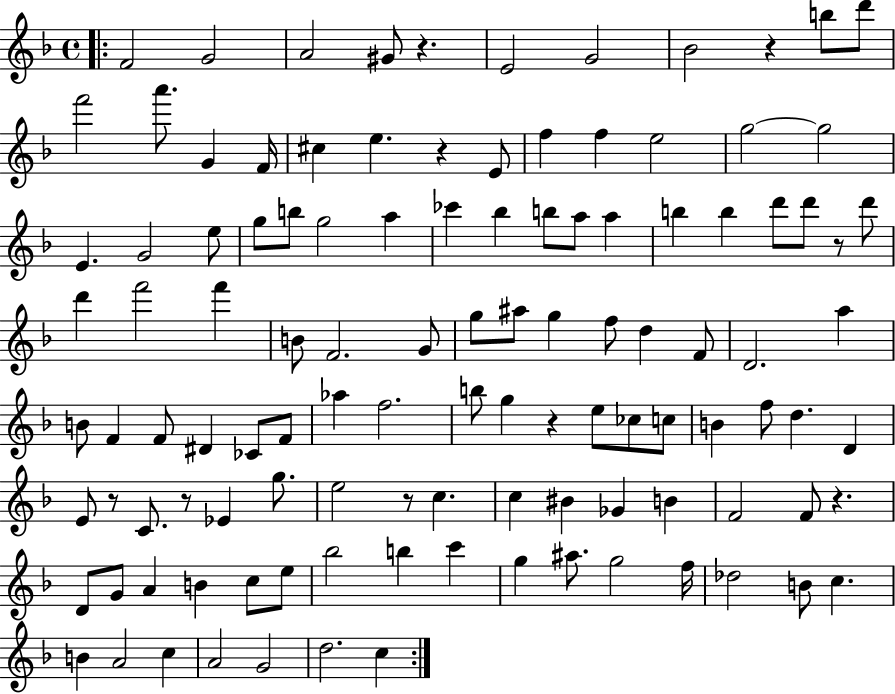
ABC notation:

X:1
T:
M:C
L:1/8
K:F
|: F4 G4 | A4 ^G z3 | E4 G4 | B4 z2 =b d' |
f'4 a'3/2 G2 F/2 | ^c2 e3 z2 E | f2 f2 e4 | g4- g4 |
E3 G4 e | g =b g4 a2 | _c'2 b2 =b a a2 | =b2 =b2 d' d' z d' |
d'2 f'4 f'2 | =B F6 G | g ^a g2 f d2 F | D6 a2 |
=B F2 F ^D2 _C F | _a2 f6 | =b g2 z2 e _c =c | =B2 f d3 D2 |
E z C3/2 z _E2 g3/2 | e4 z c3 | c2 ^B2 _G2 =B2 | F4 F z3 |
D G A2 =B2 c e | b4 =b2 c'2 | g2 ^a3/2 g4 f/2 | _d4 =B c3 |
=B2 A4 c2 | A4 G4 | d6 c2 :|